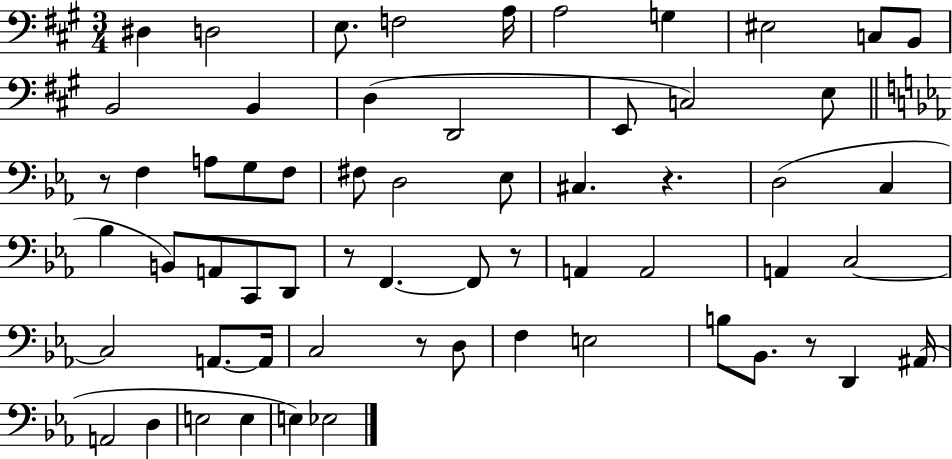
X:1
T:
M:3/4
L:1/8
K:A clef=bass
^D,2 =D,4 | E,3/2 =F,4 A,/2 | A,4 =G,2 | ^E,4 =C, B,, |
B,,4 B,,2 | (D,2 D,,4 | E,, =C,4) E, ||
K:Eb clef=bass
z F,2 =A, G, F, | ^F, D,4 E, | ^C,3 z3 | (D,4 C,2 |
B,2 =B,,) =A,, C,, D,, | z F,,3- F,, z | =A,,2 =A,,4 | =A,,2 C,4- |
C,4 =A,,3/2- =A,,/2 | C,4 z D, | F,2 =E,4 | =B, _B,,3/2 z D,,2 (^A,,/2 |
=A,,4 D,2 | =E,4 =E,2 | =E,2) _E,4 |]